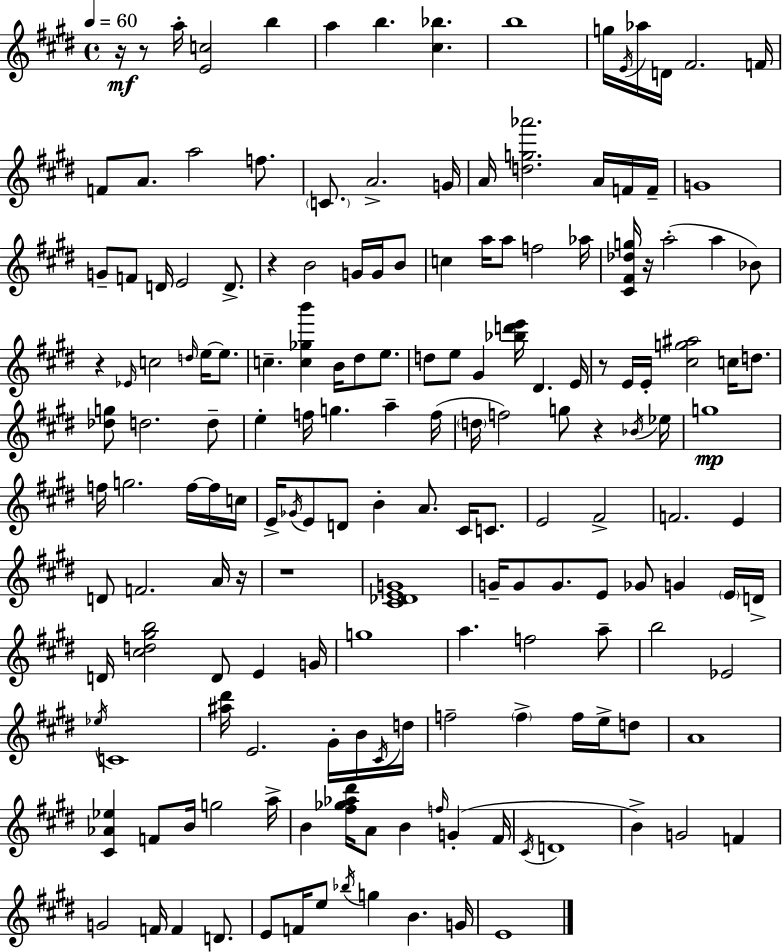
X:1
T:
M:C
L:1/8
Q:1/4=60
K:E
!mf!z/2 z .a/2 [E=c]4 b2 | a2 b3 [c_b]3 | b8 | =g/2 {/E/2} _a/2 =D/2 F6 =F/2 |
=F A3/2 a4 =f3/2 | =C3/2 !accent!A6 =G/2 | A/2 [=d=g_a']6 =A/2 =F/2 !tenuto!=F/2 | =G8 |
!tenuto!=G =F =D/2 E4 !accent!=D3/2 | z2 B4 =G/2 =G/2 B | =c2 a/2 a =f4 _a/2 | [CF_d=g]/2 z/2 (.a4 a2 _B) |
z2 {_E/2} =c4 {=d/2} =e/2- =e3/2 | !tenuto!=c3 [=c_gb']2 B/2 d e3/2 | =d e G2 [_b=d'e']/2 ^D3 E/2 | z E/2 .E/2 [c=g^a]4 =c/2 =d3/2 |
[_d=g] =d6 !tenuto!=d | .e2 =f/2 =g3 !tenuto!a2 (=f/2 | =d/2 =f4) =g z2 {/_B/2} _e/2 | !mp!=g8 |
=f/2 =g6 =f/2- =f/2 =c/2 | !accent!E/2 {/_G/2} E =D .B2 A3/2 C/2 =C3/2 | E4 !accent!F4 | =F6 E2 |
=D =F6 A/2 z/2 | z8 | [C_DE=G]8 | !tenuto!=G/2 =G =G3/2 E _G =G2 E/2 !accent!=D/2 |
=D/2 [c=dgb]4 =D E2 =G/2 | =g8 | a3 =f4 !tenuto!a | b4 _E4 |
{/_e/2} =C8 | [^ad']/2 E6 .G/2 B/2 {/C/2} =d/2 | !tenuto!=f4 !accent!=f2 =f/2 !accent!e/2 =d | A8 |
[C_A_e]2 =F B/2 =g4 !accent!=a/2 | B2 [f_g_ad']/2 =A B2 {=f/2} (.=G2 ^F/2 | {/C/2} =D8 | !accent!B2) =G4 =F2 |
=G4 =F/2 =F2 =D3/2 | E =F/2 e {/_b/2} =g2 =B3 =G/2 | E8 |]